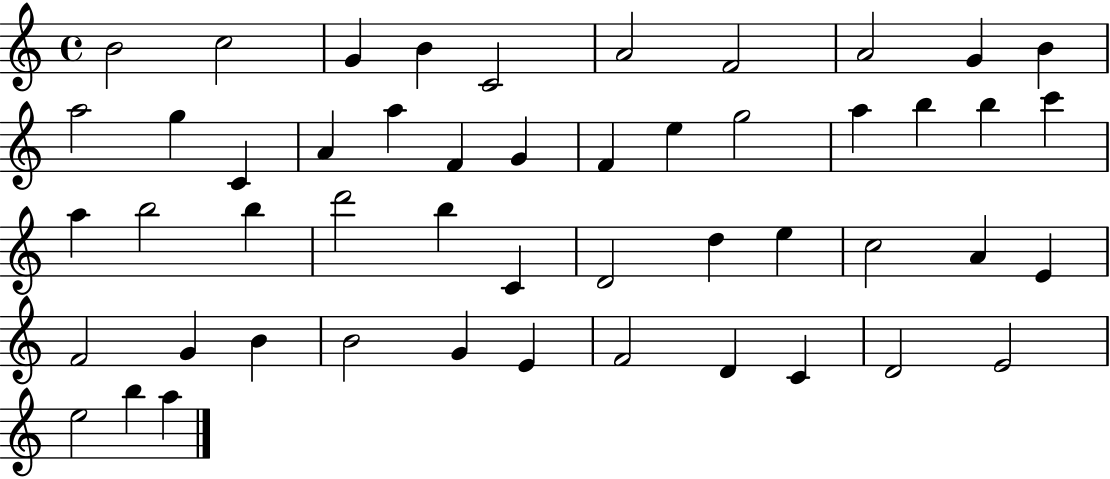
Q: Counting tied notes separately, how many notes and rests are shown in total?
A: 50